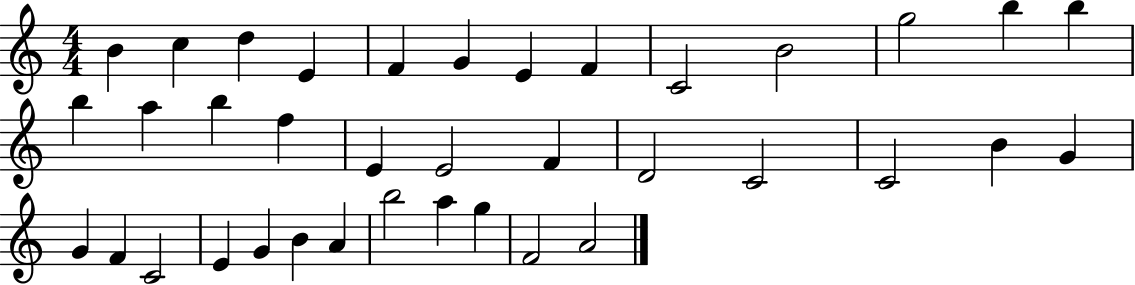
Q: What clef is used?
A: treble